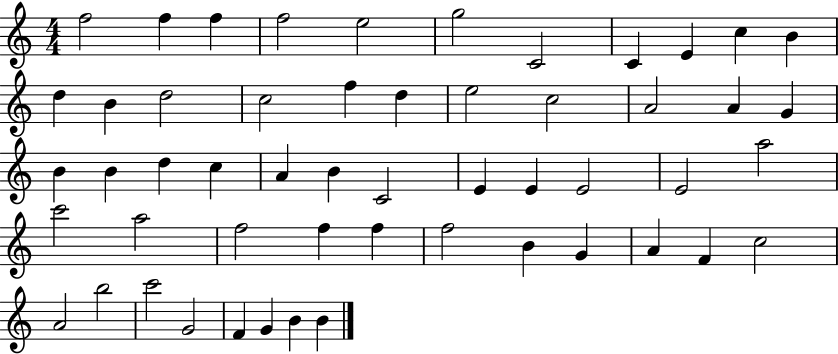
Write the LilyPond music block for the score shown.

{
  \clef treble
  \numericTimeSignature
  \time 4/4
  \key c \major
  f''2 f''4 f''4 | f''2 e''2 | g''2 c'2 | c'4 e'4 c''4 b'4 | \break d''4 b'4 d''2 | c''2 f''4 d''4 | e''2 c''2 | a'2 a'4 g'4 | \break b'4 b'4 d''4 c''4 | a'4 b'4 c'2 | e'4 e'4 e'2 | e'2 a''2 | \break c'''2 a''2 | f''2 f''4 f''4 | f''2 b'4 g'4 | a'4 f'4 c''2 | \break a'2 b''2 | c'''2 g'2 | f'4 g'4 b'4 b'4 | \bar "|."
}